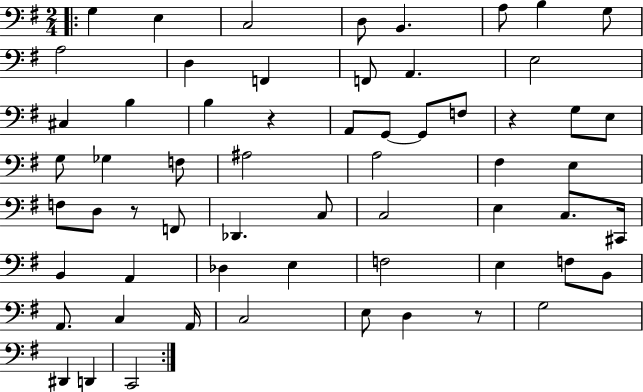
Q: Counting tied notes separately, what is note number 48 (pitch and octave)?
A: A2